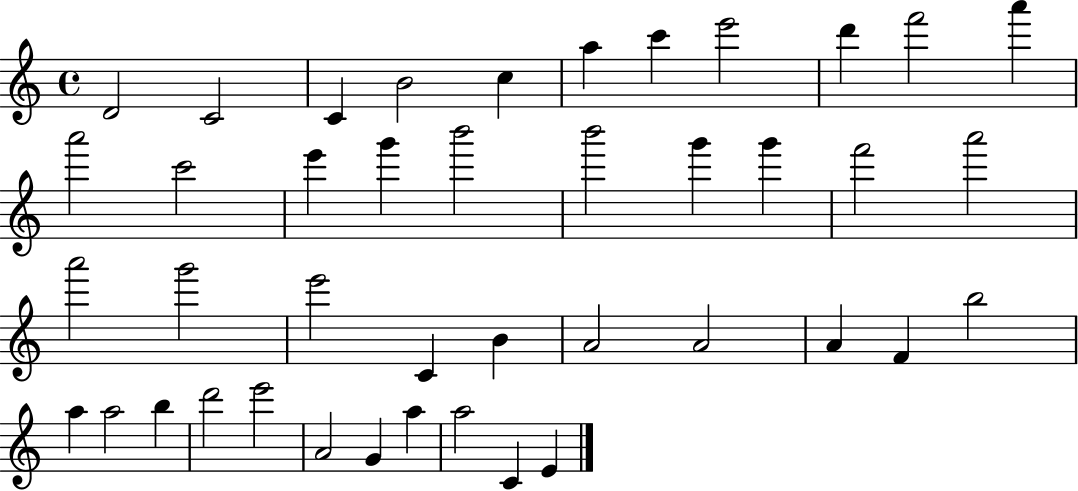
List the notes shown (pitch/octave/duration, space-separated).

D4/h C4/h C4/q B4/h C5/q A5/q C6/q E6/h D6/q F6/h A6/q A6/h C6/h E6/q G6/q B6/h B6/h G6/q G6/q F6/h A6/h A6/h G6/h E6/h C4/q B4/q A4/h A4/h A4/q F4/q B5/h A5/q A5/h B5/q D6/h E6/h A4/h G4/q A5/q A5/h C4/q E4/q